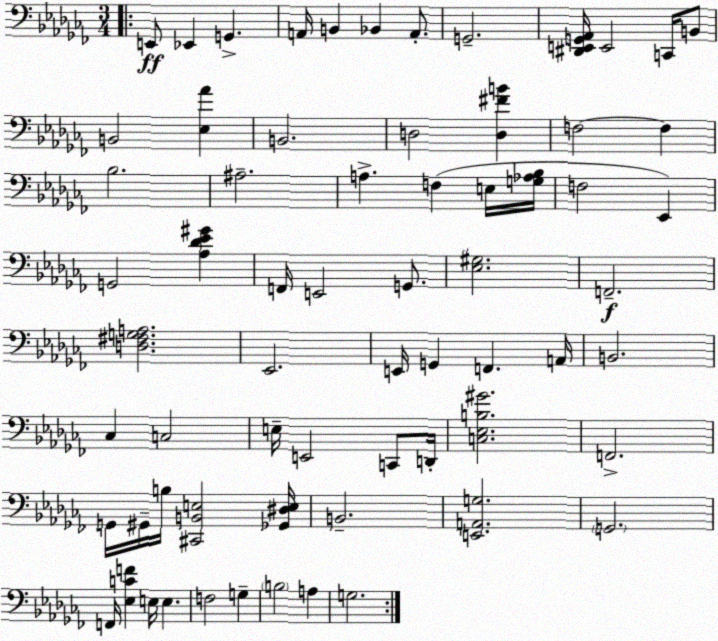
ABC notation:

X:1
T:
M:3/4
L:1/8
K:Abm clef=bass
|: !ff!=E,, _E,,2 !accent!=G,,3 | =A,,/2 =B,,2 _B,,2 .=A,,3/2 | !tenuto!=G,,6 | [^D,,=E,,=G,,A,,]/2 =E,,4 =C,,/2 =B,, |
=B,,4 [E,A]2 | =B,,6 | =D,4 [=D,^F=B]2 | =F,4- =F,2 |
B,6 | !tenuto!^A,6 | !accent!=A,3 (=F,2 =E,/2 [=G,_A,B,]/2 | =F,4 E,,2) |
=G,,4 [A,DE^G]2 | =F,,/2 =E,,4 =G,,3/2 | [E,^G,]6 | !f!!tenuto!=F,,6 |
[=D,^F,=G,=A,]6 | E,,6 | =E,,/2 =G,,2 =F,,3 =A,,/2 | =B,,6 |
C,2 =C,4 | !tenuto!=E,/2 =E,,4 =C,, .=D,,/2 | [=C,E,=B,^G]6 | !accent!=F,,6 |
=G,,/2 !tenuto!^G,,/2 =B,/2 [^C,,=B,,=E,]4 [_G,,^D,=E,]/2 | !tenuto!=B,,6 | [=E,,=A,,=G,]6 | =G,,6 |
=F,,/2 [E,=C=F]2 =E,/2 =E,3 | =F,4 !tenuto!=G,2 | =B,4 =A,2 | =G,6 :|